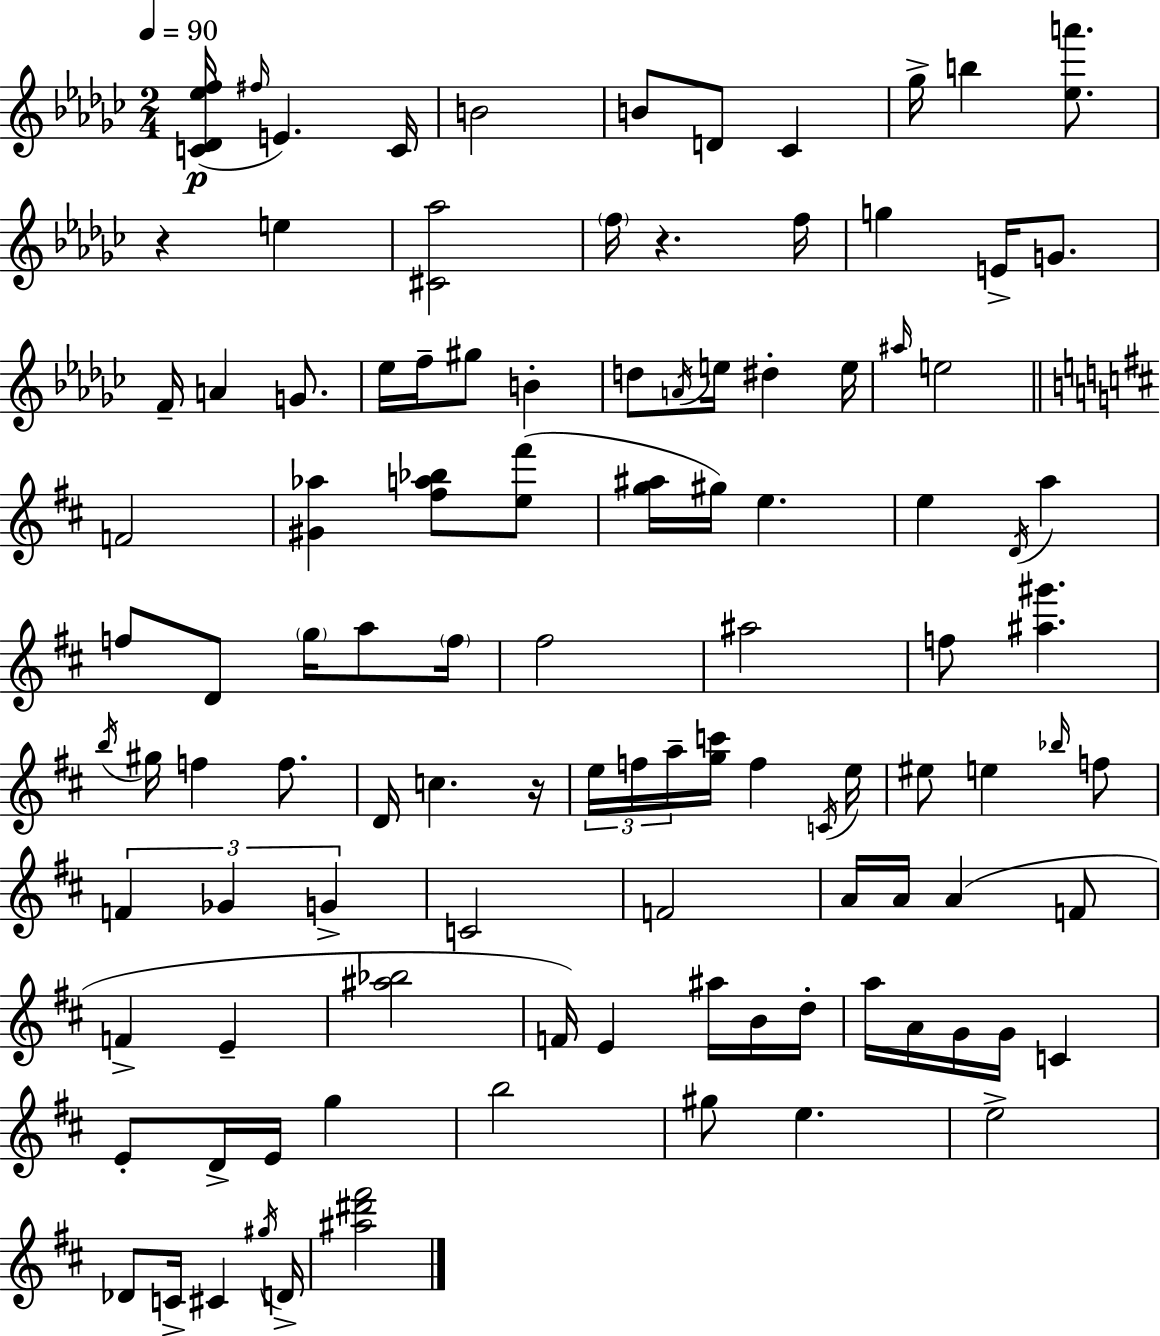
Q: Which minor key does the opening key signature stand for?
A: Eb minor